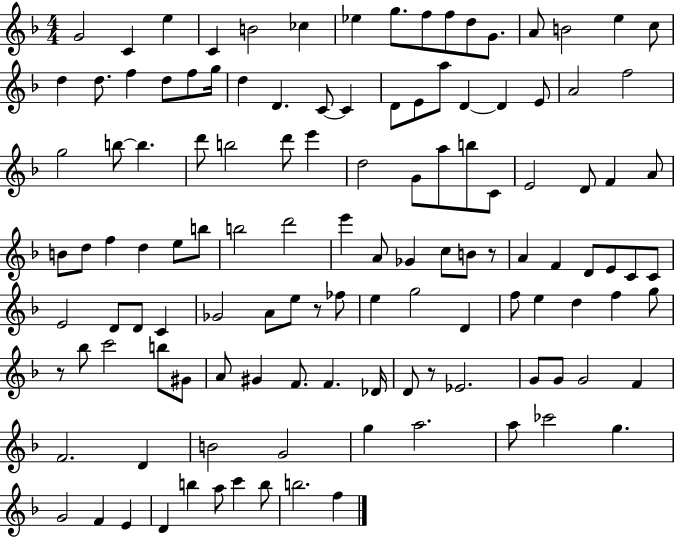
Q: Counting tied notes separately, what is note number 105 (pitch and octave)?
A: G5